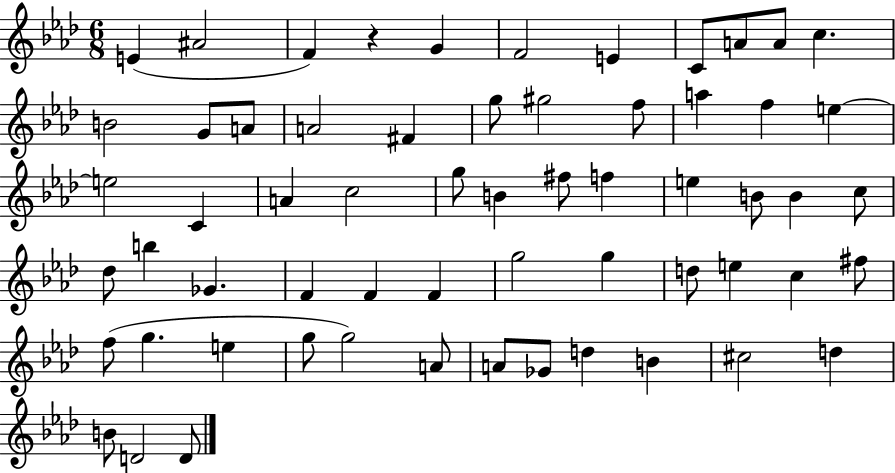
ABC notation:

X:1
T:
M:6/8
L:1/8
K:Ab
(=E2 ^A4 | F2) z2 G2 | F4 =E2 | C =A =A c3 |
=B4 G =A | =A4 ^F2 | g ^g4 f | =a2 f2 =e2- |
=e4 C2 | =A2 c4 | g =B2 ^f =f2 | =e2 =B =B2 c |
d =b2 _G3 | F2 F2 F2 | g4 g2 | =d =e2 c2 ^f |
(f g3 =e2 | g g4) =A | =A _G =d2 =B2 | ^c4 =d2 |
=B =D4 =D |]